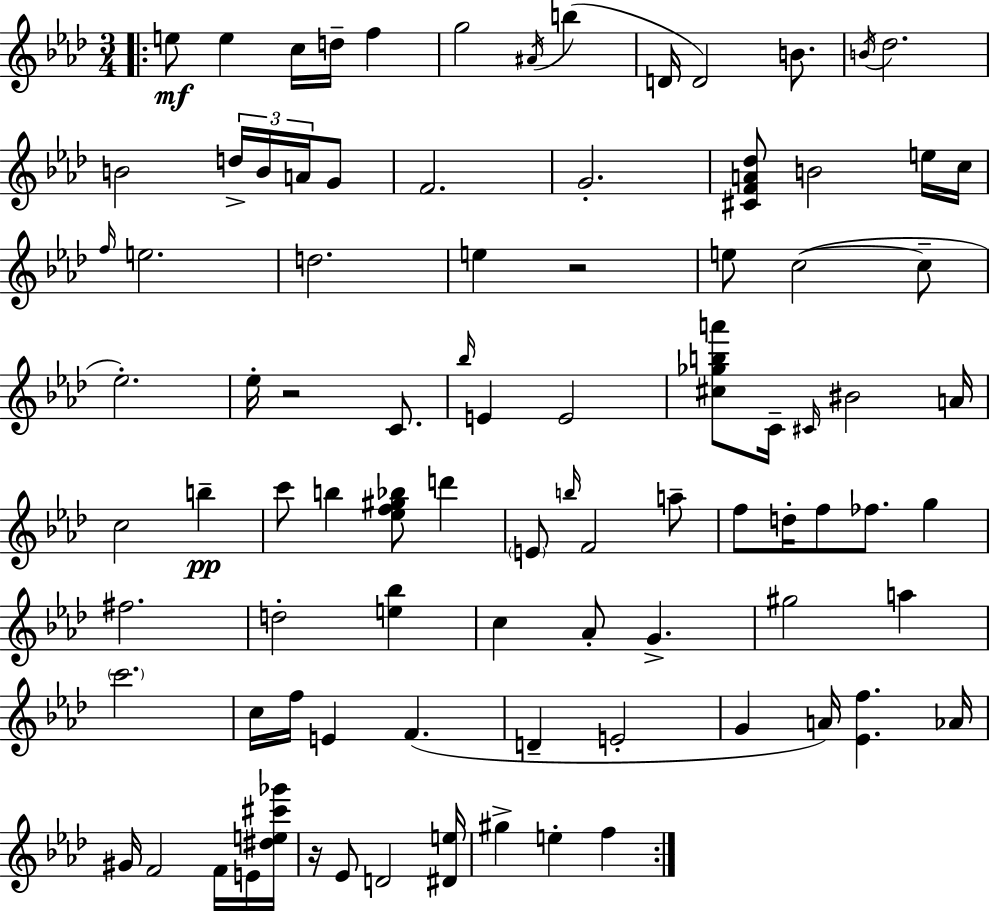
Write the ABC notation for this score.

X:1
T:
M:3/4
L:1/8
K:Ab
|: !mf!=e =e2 c/2 !tenuto!=d/2 f2 | g4 {/^A/2} (=b2 | =D/2 =D4) =B3/2 | {/=B/2} d6 |
=B4 (3!accent!=d/2 =B/2 =A/2 G | F6 | .G6 | [^CF=Ad] =B4 =e/2 =c/2 |
{f/2} =e6 | =d6 | =e2 z4 | =e (c4- !tenuto!c |
.e6) | .e/2 z4 C3/2 | {b/2} =E2 =E4 | [^c_g=b=a'] !tenuto!=C/2 {^C/2} ^B4 =A/2 |
c4 !pp!!tenuto!=b2 | c' =b2 [ef^g_b] =d'2 | =E {=b/2} F4 !tenuto!=a | f .=d/2 f _f3/2 g2 |
^f6 | .=d4 [=eb]2 | c2 .A !accent!G3 | ^g4 =a2 |
c'6 | c/2 f/2 =E2 (F3 | !tenuto!=D2 .=E4 | G2 =A/2) [Ef]3 _A/2 |
^G/2 F4 F/2 =E/2 [^d=e^c'_g']/2 | z/2 E =D4 [^D=e]/2 | !accent!^g2 .=e2 f2 :|